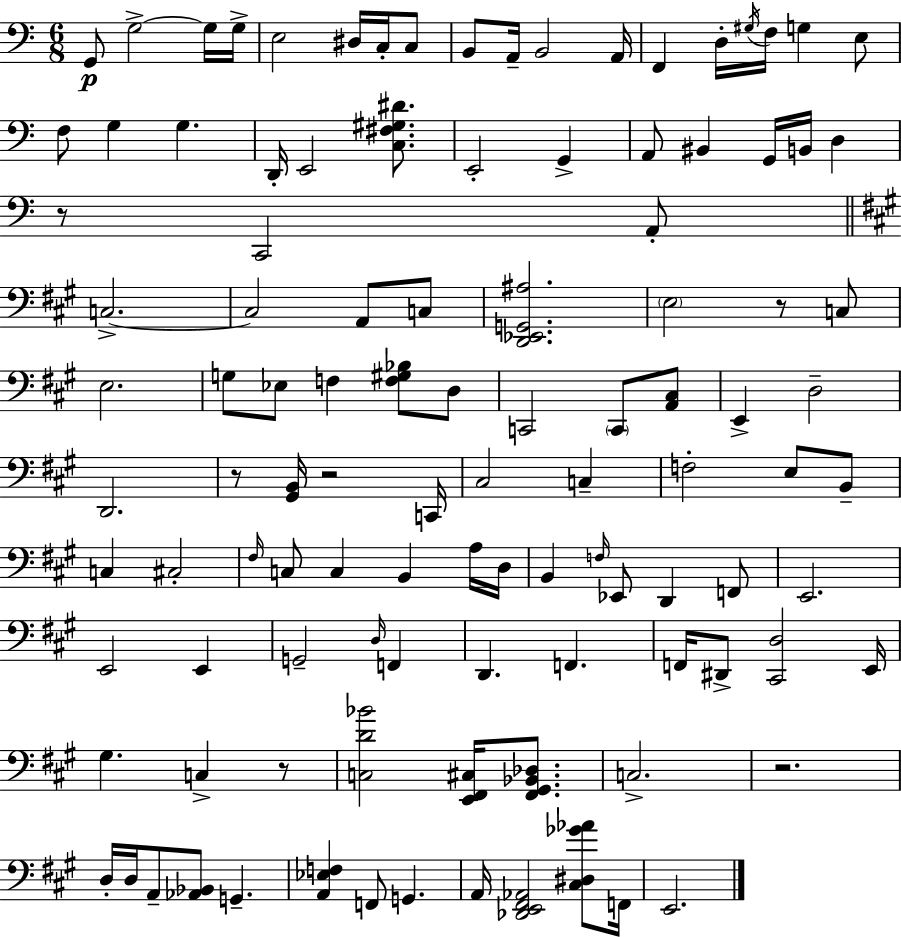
{
  \clef bass
  \numericTimeSignature
  \time 6/8
  \key c \major
  g,8\p g2->~ g16 g16-> | e2 dis16 c16-. c8 | b,8 a,16-- b,2 a,16 | f,4 d16-. \acciaccatura { gis16 } f16 g4 e8 | \break f8 g4 g4. | d,16-. e,2 <c fis gis dis'>8. | e,2-. g,4-> | a,8 bis,4 g,16 b,16 d4 | \break r8 c,2 a,8-. | \bar "||" \break \key a \major c2.->~ | c2 a,8 c8 | <d, ees, g, ais>2. | \parenthesize e2 r8 c8 | \break e2. | g8 ees8 f4 <f gis bes>8 d8 | c,2 \parenthesize c,8 <a, cis>8 | e,4-> d2-- | \break d,2. | r8 <gis, b,>16 r2 c,16 | cis2 c4-- | f2-. e8 b,8-- | \break c4 cis2-. | \grace { fis16 } c8 c4 b,4 a16 d16 | b,4 \grace { f16 } ees,8 d,4 f,8 | e,2. | \break e,2 e,4 | g,2-- \grace { d16 } f,4 | d,4. f,4. | f,16 dis,8-> <cis, d>2 e,16 | \break gis4. c4-> r8 | <c d' bes'>2 <e, fis, cis>16 <fis, gis, bes, des>8. | c2.-> | r2. | \break d16-. d16 a,8-- <aes, bes,>8 g,4.-- | <a, ees f>4 f,8 g,4. | a,16 <des, e, fis, aes,>2 <cis dis ges' aes'>8 f,16 | e,2. | \break \bar "|."
}